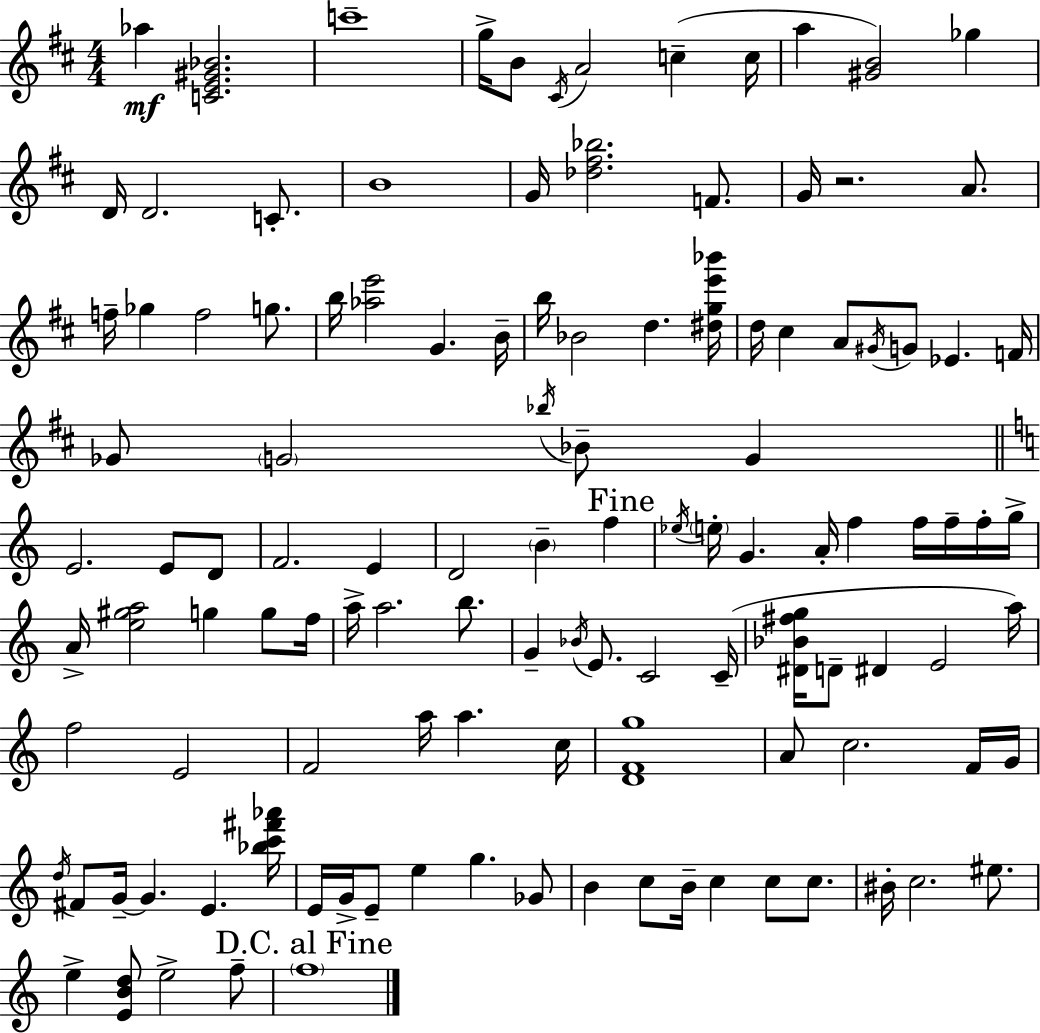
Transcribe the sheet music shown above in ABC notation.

X:1
T:
M:4/4
L:1/8
K:D
!mf!_a2 [=CE^G_B]6 | !tenuto!=c'8 | !accent!g/2 B {/C/2} A4 (!tenuto!=c2 =c/2 | a2 [^GB]4) _g2 |
D/2 D6 .=C3/2 | B8 | G/2 [_df_b]6 =F3/2 | G/2 z6 A3/2 |
!tenuto!=f/2 _g2 =f4 =g3/2 | b/2 [_ae']4 G3 !tenuto!B/2 | b/2 _B4 d3 [^dge'_b']/2 | d/2 c2 A {/^G/2} =G _E3 =F/2 |
_G =G4 {/_b/2} !tenuto!_B =G2 ||
K:C
E6 E D | F6 E2 | D4 !tenuto!B2 f2 "^Fine"| {/_e/2} .=e/2 G3 .A/2 f2 f/2 !tenuto!f/2 .f/2 !accent!g/2 |
!accent!A/2 [e^ga]4 =g2 =g f/2 | !accent!a/2 a6 b3/2 | !tenuto!G2 {/_B/2} E3/2 C4 (!tenuto!C/2 | [^D_B^fg]/2 !tenuto!=D ^D2 E4 a/2) |
f4 E4 | F4 a/2 a3 c/2 | [DFg]8 | A c6 F/2 G/2 |
{/d/2} ^F !tenuto!G/2- G3 E3 [_bc'^f'_a']/2 | E/2 !accent!G/2 !tenuto!E e2 g3 _G | B2 c !tenuto!B/2 c2 c c3/2 | .^B/2 c6 ^e3/2 |
!accent!e2 [EBd] !accent!e4 !tenuto!f | f8 "^D.C. al Fine"|]